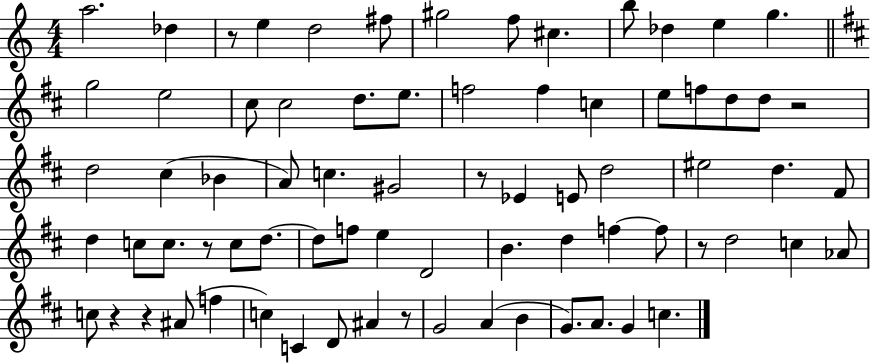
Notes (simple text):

A5/h. Db5/q R/e E5/q D5/h F#5/e G#5/h F5/e C#5/q. B5/e Db5/q E5/q G5/q. G5/h E5/h C#5/e C#5/h D5/e. E5/e. F5/h F5/q C5/q E5/e F5/e D5/e D5/e R/h D5/h C#5/q Bb4/q A4/e C5/q. G#4/h R/e Eb4/q E4/e D5/h E#5/h D5/q. F#4/e D5/q C5/e C5/e. R/e C5/e D5/e. D5/e F5/e E5/q D4/h B4/q. D5/q F5/q F5/e R/e D5/h C5/q Ab4/e C5/e R/q R/q A#4/e F5/q C5/q C4/q D4/e A#4/q R/e G4/h A4/q B4/q G4/e. A4/e. G4/q C5/q.